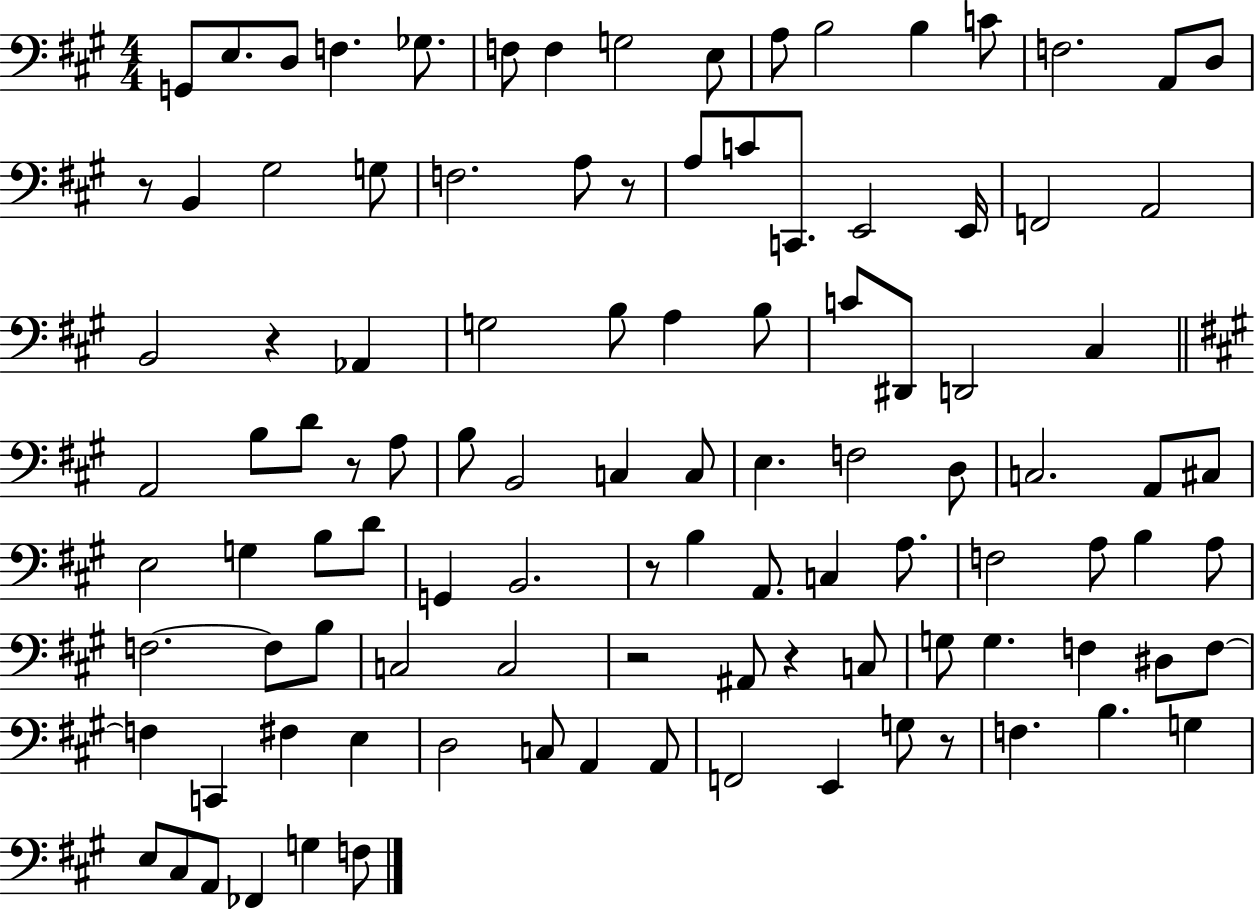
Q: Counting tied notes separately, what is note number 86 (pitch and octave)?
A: A2